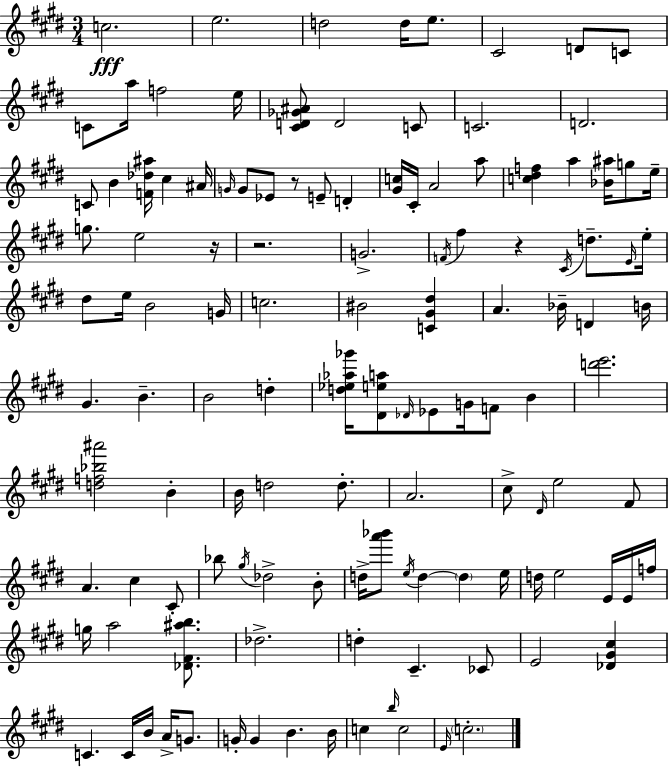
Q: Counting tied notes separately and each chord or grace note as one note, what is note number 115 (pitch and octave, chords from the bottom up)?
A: C5